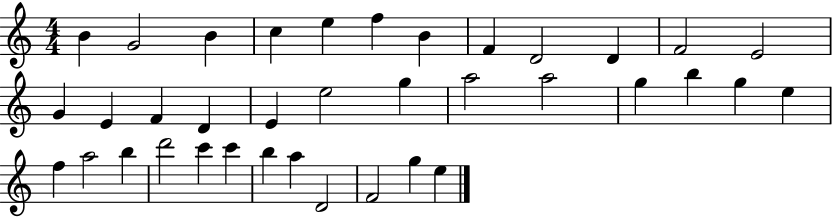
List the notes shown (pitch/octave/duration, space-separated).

B4/q G4/h B4/q C5/q E5/q F5/q B4/q F4/q D4/h D4/q F4/h E4/h G4/q E4/q F4/q D4/q E4/q E5/h G5/q A5/h A5/h G5/q B5/q G5/q E5/q F5/q A5/h B5/q D6/h C6/q C6/q B5/q A5/q D4/h F4/h G5/q E5/q